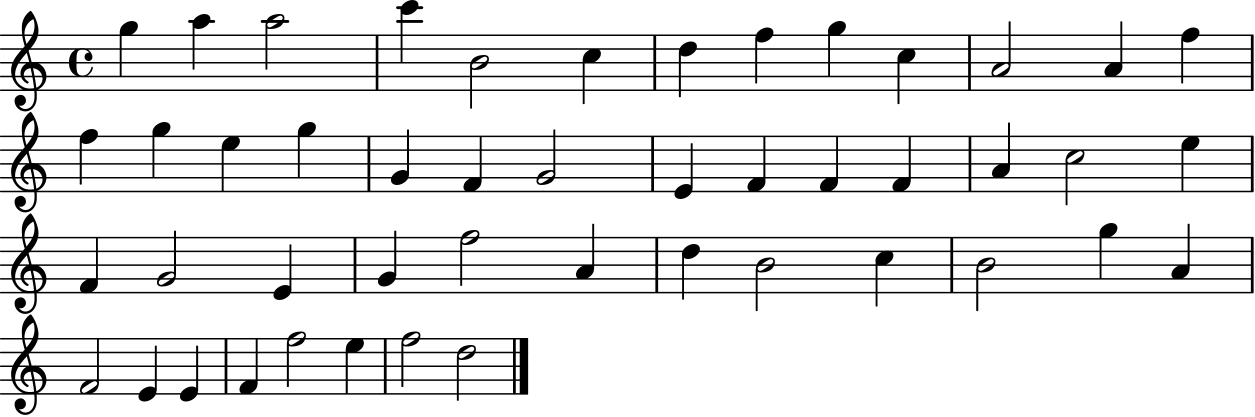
{
  \clef treble
  \time 4/4
  \defaultTimeSignature
  \key c \major
  g''4 a''4 a''2 | c'''4 b'2 c''4 | d''4 f''4 g''4 c''4 | a'2 a'4 f''4 | \break f''4 g''4 e''4 g''4 | g'4 f'4 g'2 | e'4 f'4 f'4 f'4 | a'4 c''2 e''4 | \break f'4 g'2 e'4 | g'4 f''2 a'4 | d''4 b'2 c''4 | b'2 g''4 a'4 | \break f'2 e'4 e'4 | f'4 f''2 e''4 | f''2 d''2 | \bar "|."
}